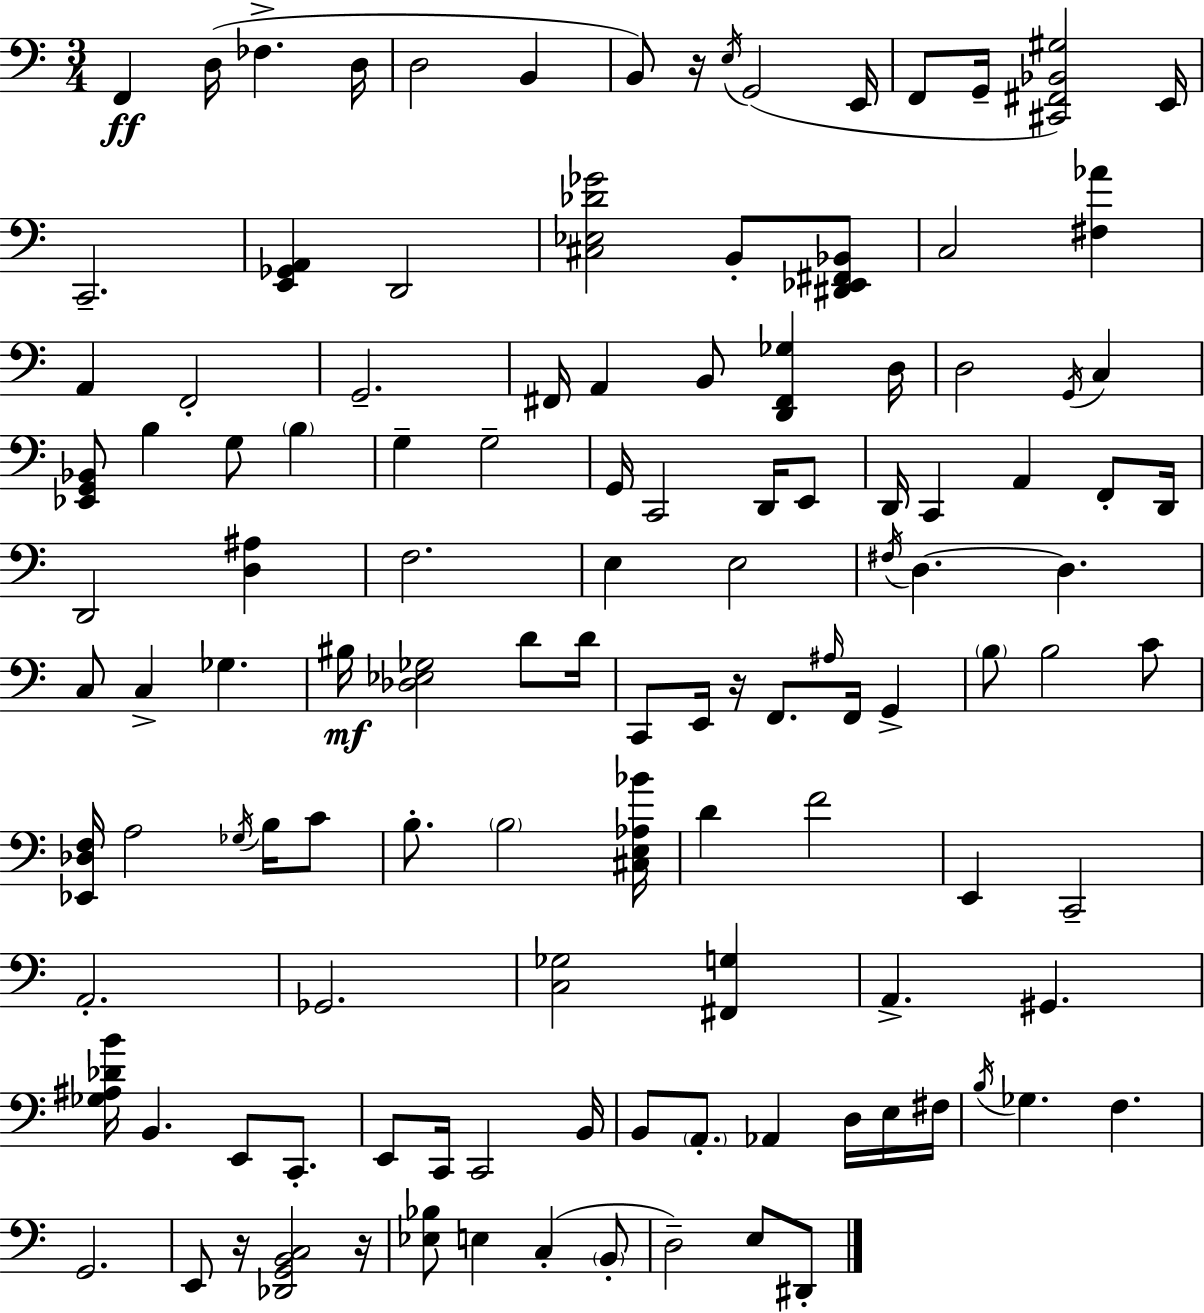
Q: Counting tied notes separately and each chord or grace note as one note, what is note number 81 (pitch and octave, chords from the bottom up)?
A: D4